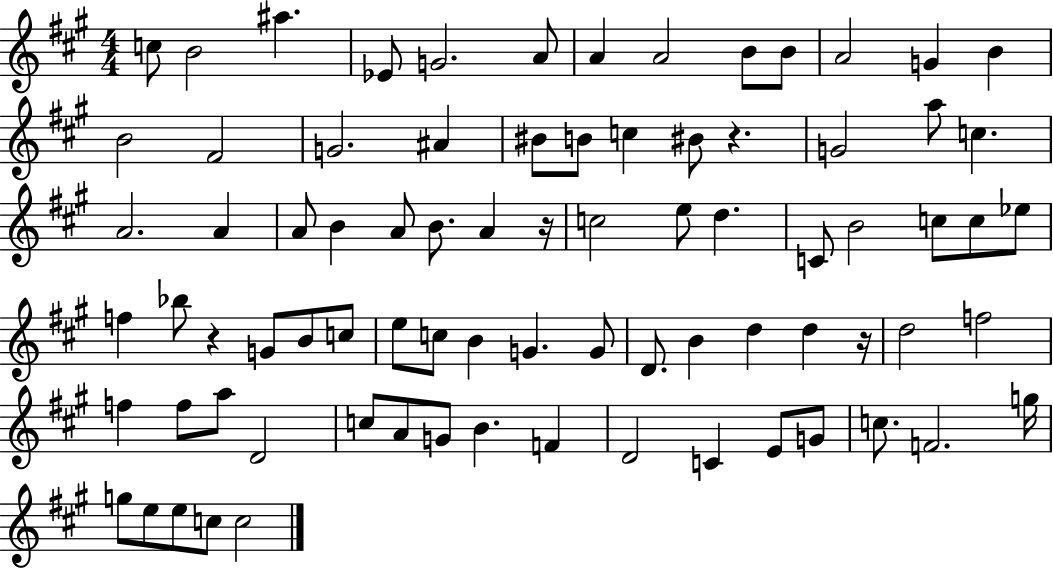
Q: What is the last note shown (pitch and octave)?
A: C5